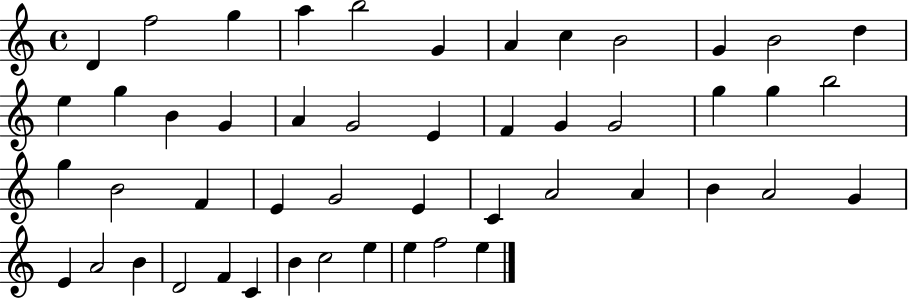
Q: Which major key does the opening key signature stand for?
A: C major